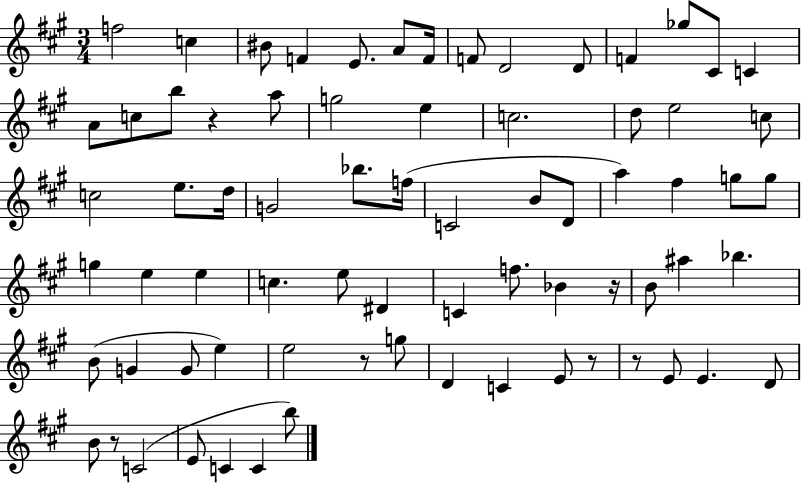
{
  \clef treble
  \numericTimeSignature
  \time 3/4
  \key a \major
  f''2 c''4 | bis'8 f'4 e'8. a'8 f'16 | f'8 d'2 d'8 | f'4 ges''8 cis'8 c'4 | \break a'8 c''8 b''8 r4 a''8 | g''2 e''4 | c''2. | d''8 e''2 c''8 | \break c''2 e''8. d''16 | g'2 bes''8. f''16( | c'2 b'8 d'8 | a''4) fis''4 g''8 g''8 | \break g''4 e''4 e''4 | c''4. e''8 dis'4 | c'4 f''8. bes'4 r16 | b'8 ais''4 bes''4. | \break b'8( g'4 g'8 e''4) | e''2 r8 g''8 | d'4 c'4 e'8 r8 | r8 e'8 e'4. d'8 | \break b'8 r8 c'2( | e'8 c'4 c'4 b''8) | \bar "|."
}